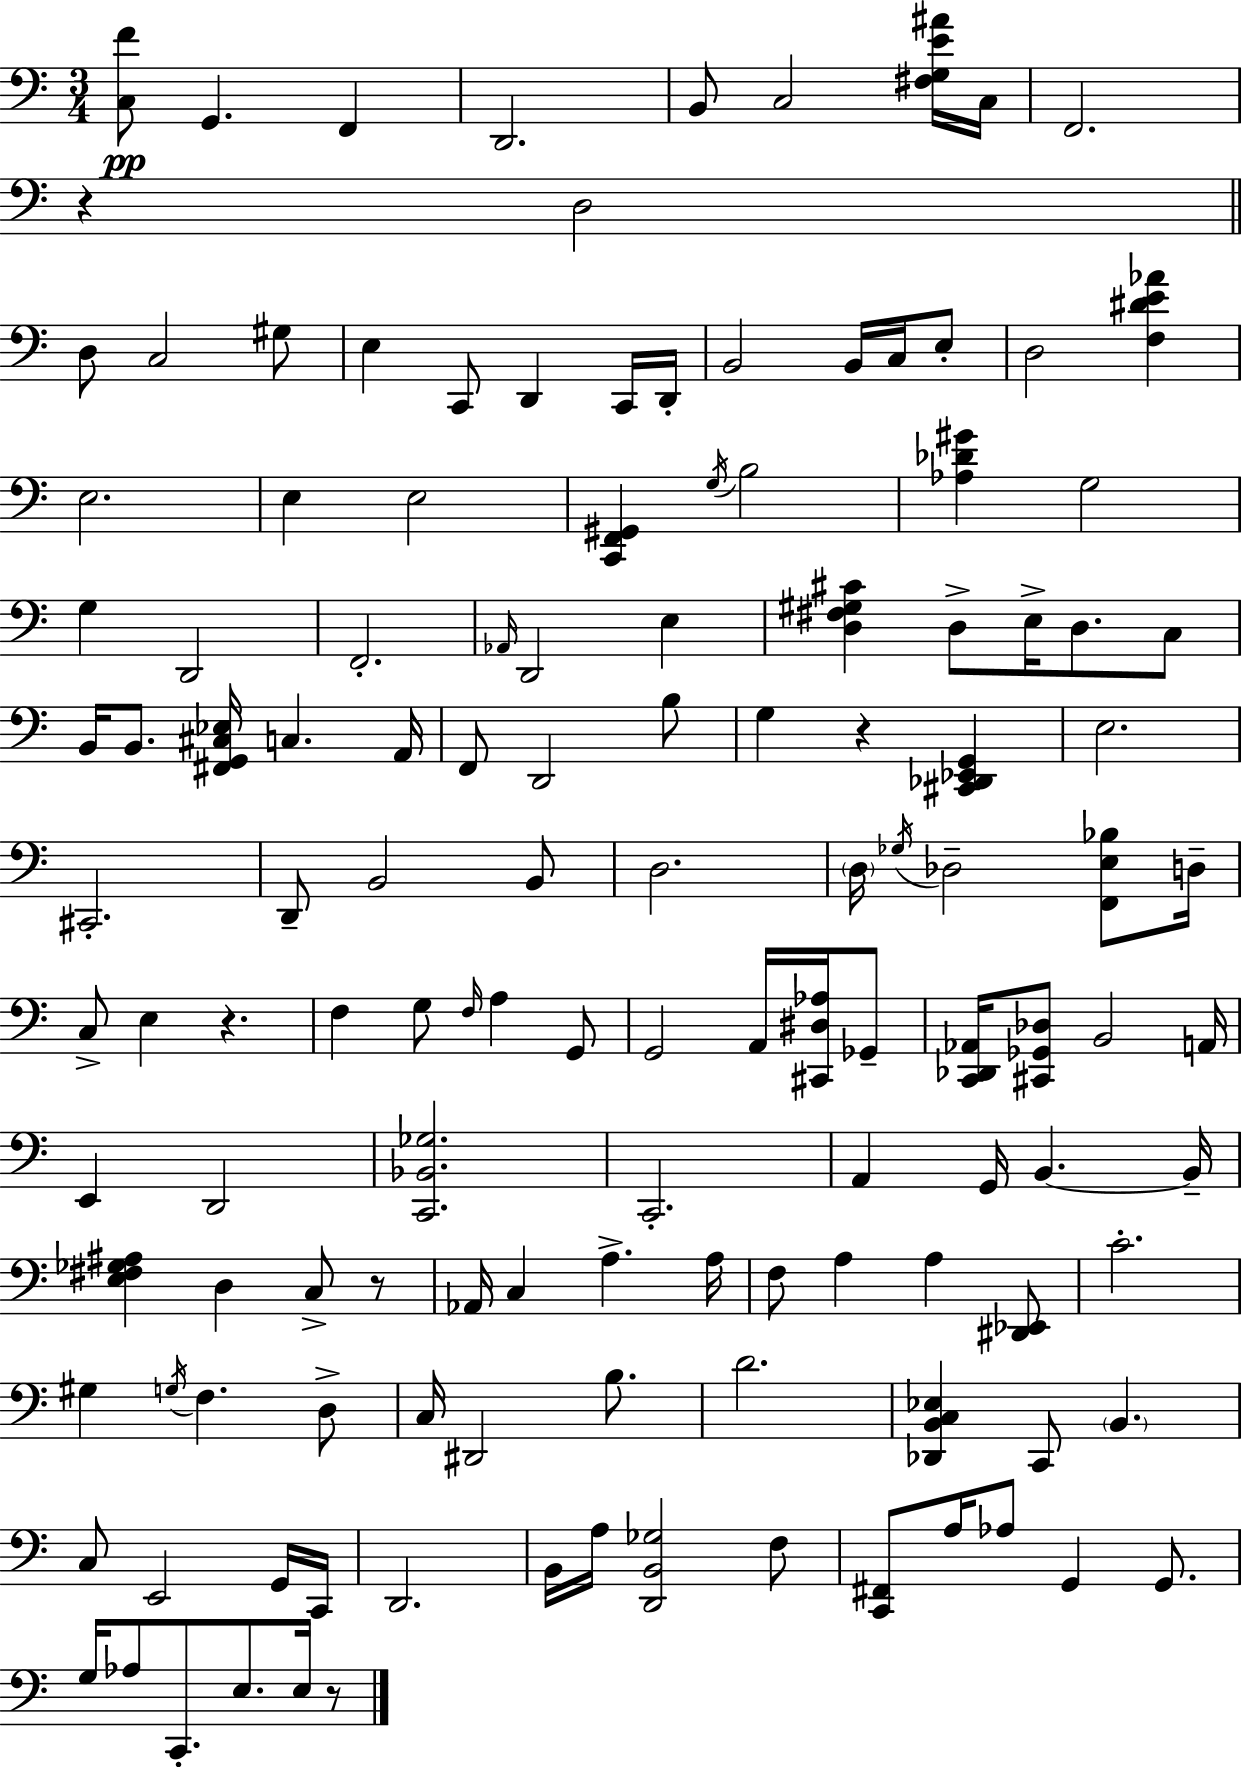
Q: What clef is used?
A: bass